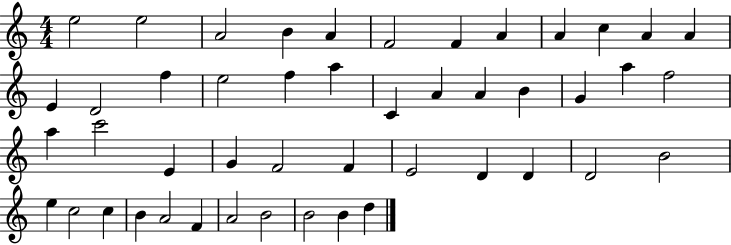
X:1
T:
M:4/4
L:1/8
K:C
e4 e4 | A4 B2 A2 | F4 F2 A2 | A2 c2 A2 A2 |
E2 D4 f2 | e4 f2 a2 | C2 A2 A2 B2 | G2 a2 f4 |
a2 c'4 E2 | G2 F4 F2 | E4 D2 D2 | D4 B4 |
e2 c4 c2 | B2 A4 F2 | A4 B4 | B4 B2 d2 |]